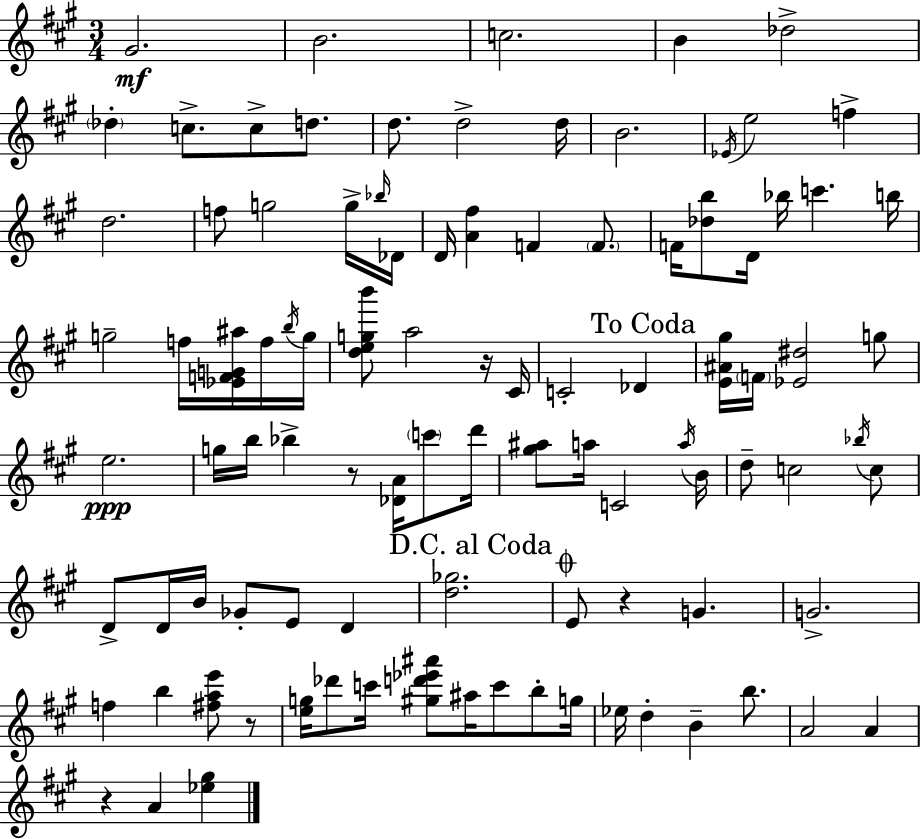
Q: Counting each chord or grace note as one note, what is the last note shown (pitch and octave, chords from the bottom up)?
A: [Eb5,G#5]